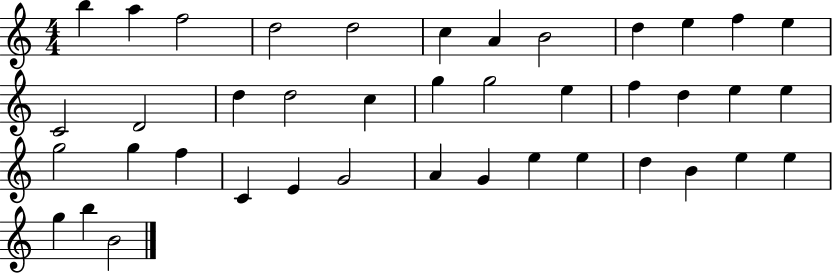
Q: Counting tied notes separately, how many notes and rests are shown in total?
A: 41